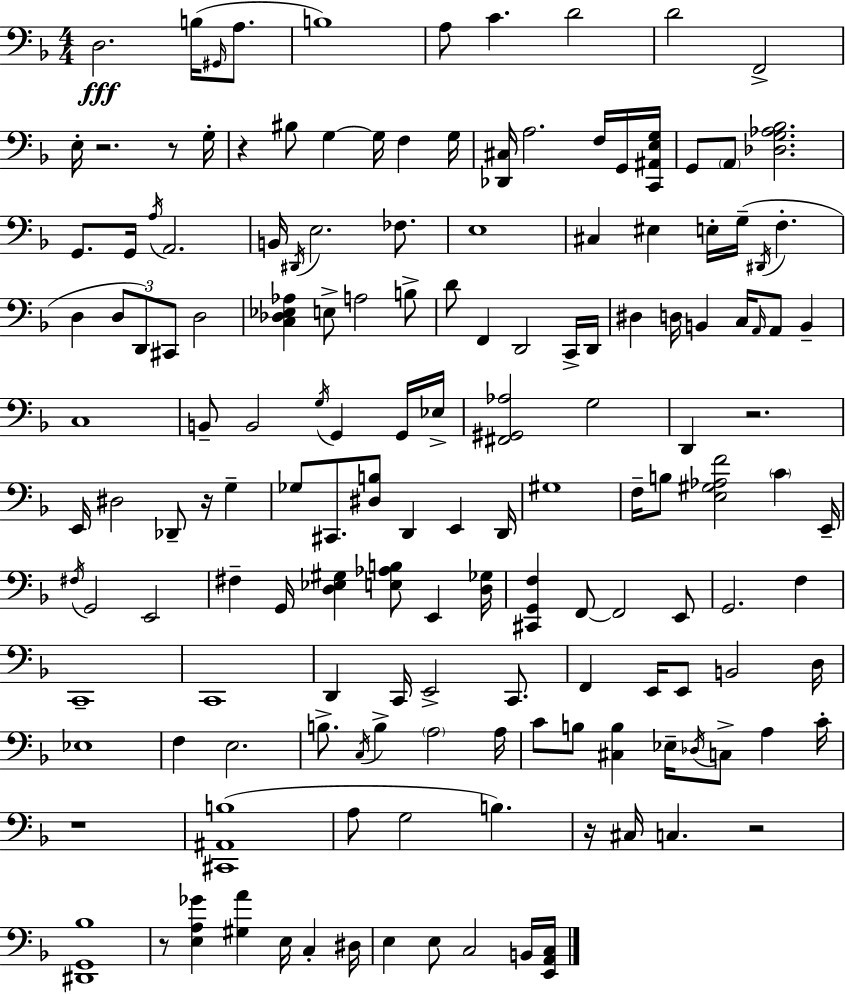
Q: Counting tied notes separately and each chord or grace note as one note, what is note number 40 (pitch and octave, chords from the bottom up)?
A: F3